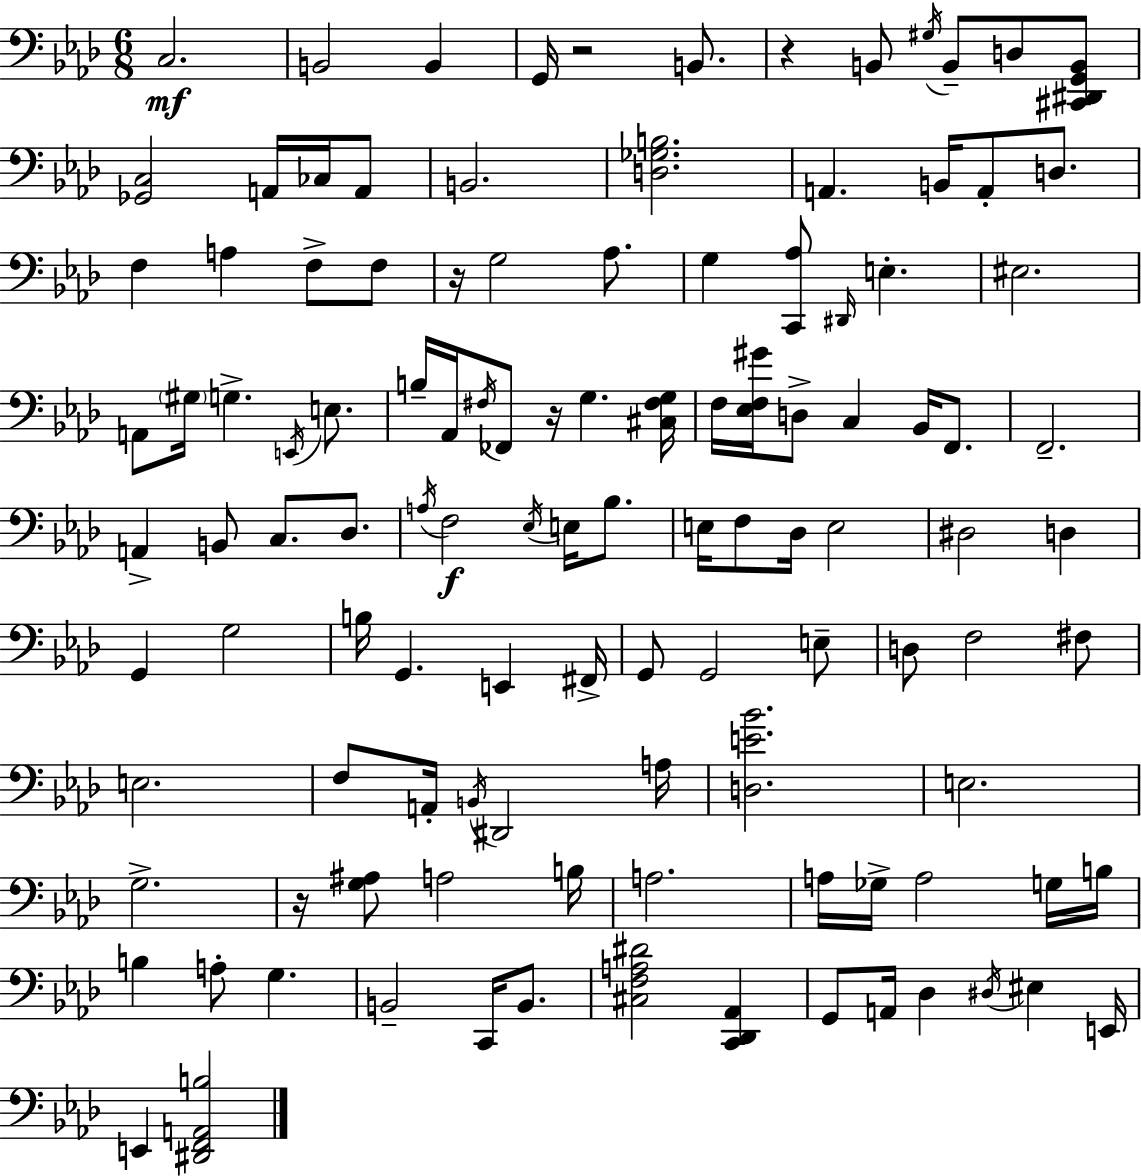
{
  \clef bass
  \numericTimeSignature
  \time 6/8
  \key aes \major
  c2.\mf | b,2 b,4 | g,16 r2 b,8. | r4 b,8 \acciaccatura { gis16 } b,8-- d8 <cis, dis, g, b,>8 | \break <ges, c>2 a,16 ces16 a,8 | b,2. | <d ges b>2. | a,4. b,16 a,8-. d8. | \break f4 a4 f8-> f8 | r16 g2 aes8. | g4 <c, aes>8 \grace { dis,16 } e4.-. | eis2. | \break a,8 \parenthesize gis16 g4.-> \acciaccatura { e,16 } e8. | b16-- aes,16 \acciaccatura { fis16 } fes,8 r16 g4. <cis fis g>16 | f16 <ees f gis'>16 d8-> c4 bes,16 f,8. | f,2.-- | \break a,4-> b,8 c8. des8. | \acciaccatura { a16 }\f f2 \acciaccatura { ees16 } e16 bes8. | e16 f8 des16 e2 | dis2 d4 | \break g,4 g2 | b16 g,4. e,4 fis,16-> | g,8 g,2 e8-- | d8 f2 fis8 | \break e2. | f8 a,16-. \acciaccatura { b,16 } dis,2 a16 | <d e' bes'>2. | e2. | \break g2.-> | r16 <g ais>8 a2 b16 | a2. | a16 ges16-> a2 g16 b16 | \break b4 a8-. g4. | b,2-- c,16 b,8. | <cis f a dis'>2 <c, des, aes,>4 | g,8 a,16 des4 \acciaccatura { dis16 } eis4 e,16 | \break e,4 <dis, f, a, b>2 | \bar "|."
}